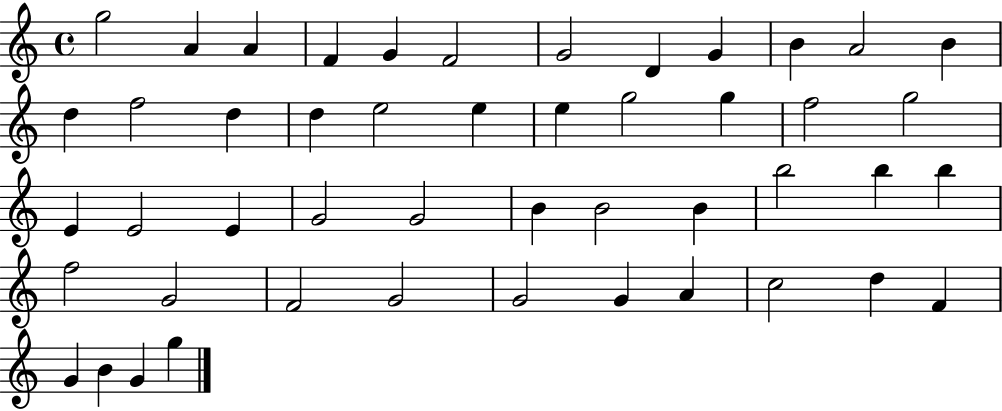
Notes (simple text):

G5/h A4/q A4/q F4/q G4/q F4/h G4/h D4/q G4/q B4/q A4/h B4/q D5/q F5/h D5/q D5/q E5/h E5/q E5/q G5/h G5/q F5/h G5/h E4/q E4/h E4/q G4/h G4/h B4/q B4/h B4/q B5/h B5/q B5/q F5/h G4/h F4/h G4/h G4/h G4/q A4/q C5/h D5/q F4/q G4/q B4/q G4/q G5/q